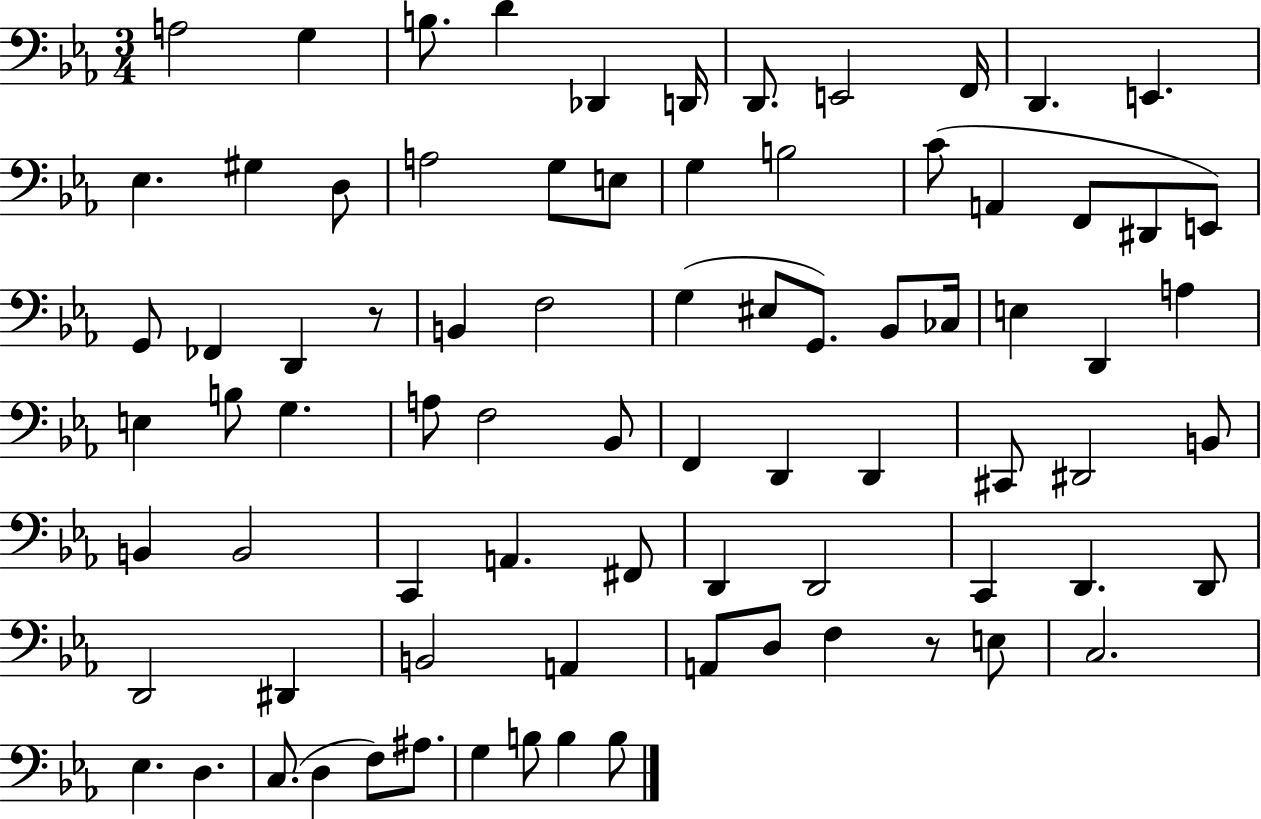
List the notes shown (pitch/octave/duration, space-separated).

A3/h G3/q B3/e. D4/q Db2/q D2/s D2/e. E2/h F2/s D2/q. E2/q. Eb3/q. G#3/q D3/e A3/h G3/e E3/e G3/q B3/h C4/e A2/q F2/e D#2/e E2/e G2/e Fb2/q D2/q R/e B2/q F3/h G3/q E#3/e G2/e. Bb2/e Cb3/s E3/q D2/q A3/q E3/q B3/e G3/q. A3/e F3/h Bb2/e F2/q D2/q D2/q C#2/e D#2/h B2/e B2/q B2/h C2/q A2/q. F#2/e D2/q D2/h C2/q D2/q. D2/e D2/h D#2/q B2/h A2/q A2/e D3/e F3/q R/e E3/e C3/h. Eb3/q. D3/q. C3/e. D3/q F3/e A#3/e. G3/q B3/e B3/q B3/e